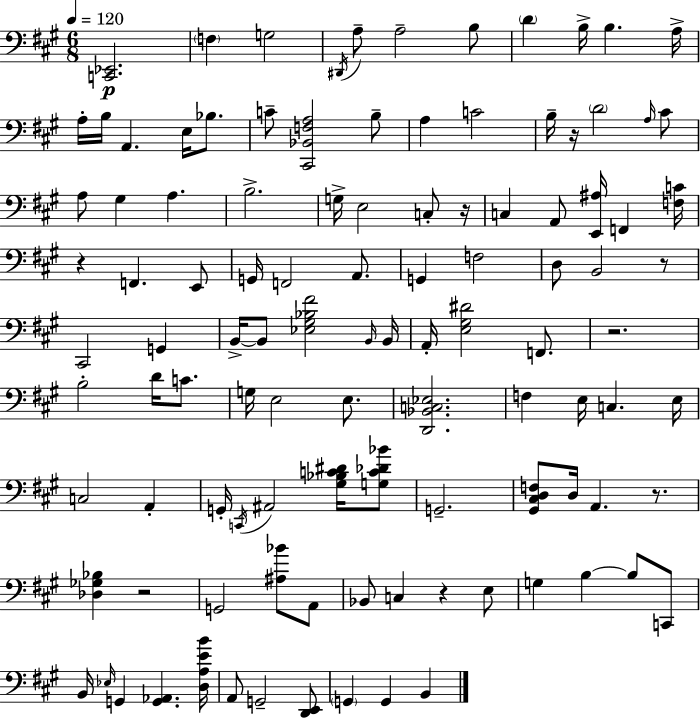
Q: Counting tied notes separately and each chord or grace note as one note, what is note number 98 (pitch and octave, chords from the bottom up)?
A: G2